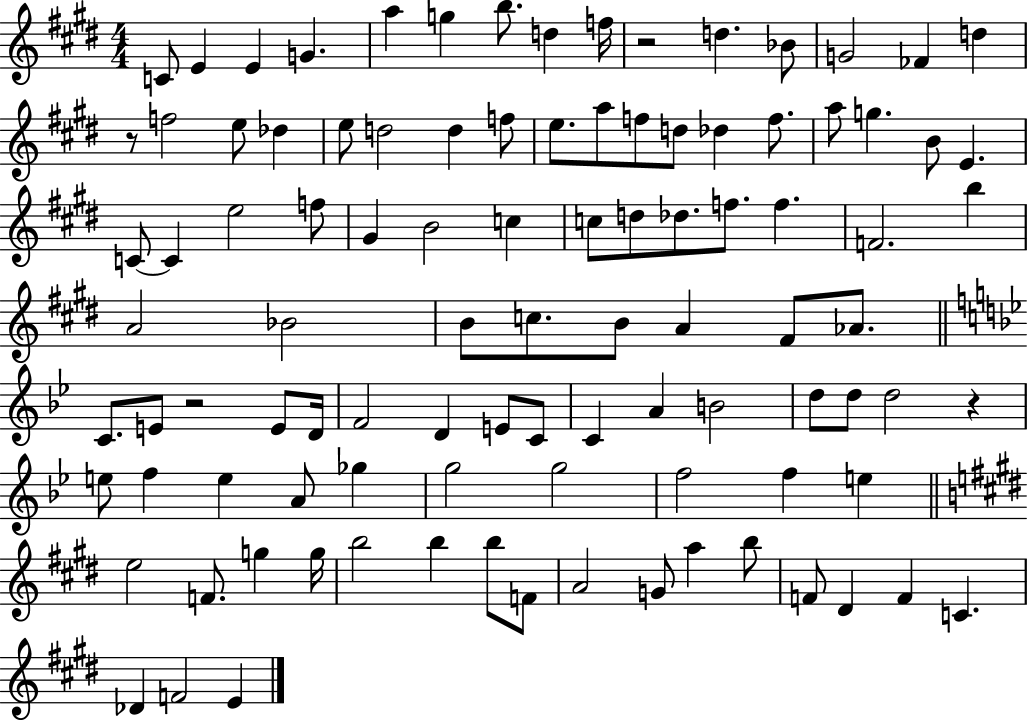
X:1
T:
M:4/4
L:1/8
K:E
=C E2 E2 =G3 | a2 =g2 b3/2 =d2 =f/2 | z4 =d3 _B | =G4 _F2 =d2 |
z =f4 e _d2 | e =d4 =d2 =f | e3/2 a =f =d _d2 =f3/2 | a =g3 B E3 |
=C- =C2 e4 =f | G2 B4 =c2 | =c =d _d3/2 =f3/2 =f3 | =F6 b2 |
A4 _B4 | B =c3/2 B A2 F _A3/2 ||
K:Bb
C3/2 =E z4 =E D/2 | F4 D2 =E C | C2 A2 =B4 | d d d4 z2 |
=e f2 =e2 A _g2 | g4 g4 | f4 f2 =e2 ||
K:E
e4 =F3/2 =g2 =g/2 | b4 b2 b =F | A4 =G a2 b | =F D2 =F2 =C3 |
_D2 =F4 E2 |]